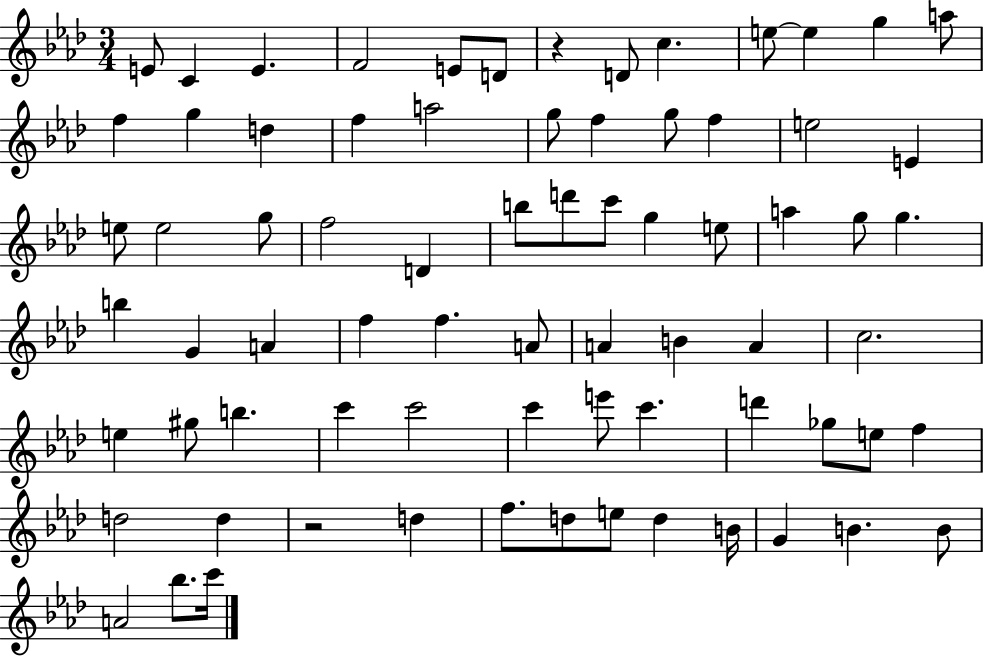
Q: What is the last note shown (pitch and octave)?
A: C6